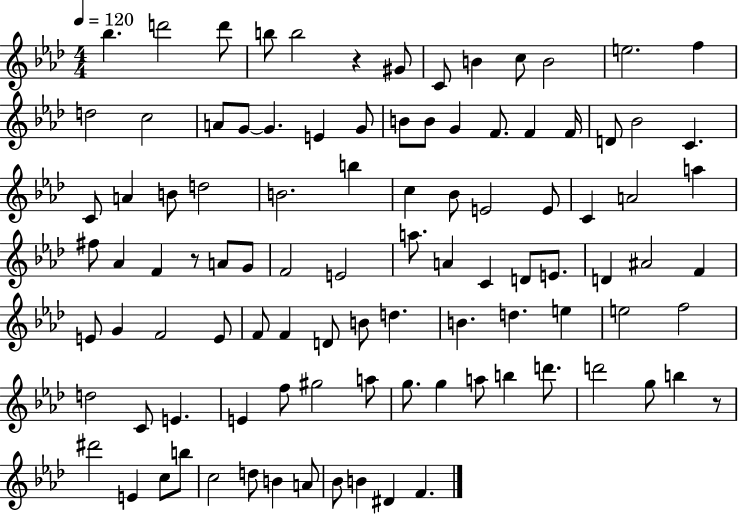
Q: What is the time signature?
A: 4/4